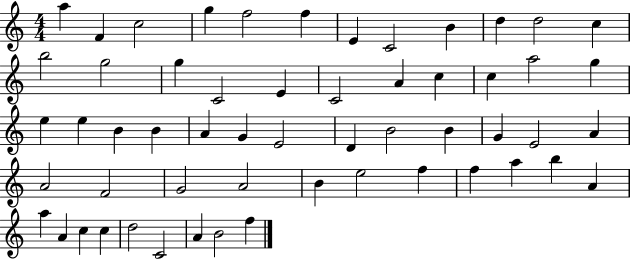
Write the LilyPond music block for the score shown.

{
  \clef treble
  \numericTimeSignature
  \time 4/4
  \key c \major
  a''4 f'4 c''2 | g''4 f''2 f''4 | e'4 c'2 b'4 | d''4 d''2 c''4 | \break b''2 g''2 | g''4 c'2 e'4 | c'2 a'4 c''4 | c''4 a''2 g''4 | \break e''4 e''4 b'4 b'4 | a'4 g'4 e'2 | d'4 b'2 b'4 | g'4 e'2 a'4 | \break a'2 f'2 | g'2 a'2 | b'4 e''2 f''4 | f''4 a''4 b''4 a'4 | \break a''4 a'4 c''4 c''4 | d''2 c'2 | a'4 b'2 f''4 | \bar "|."
}